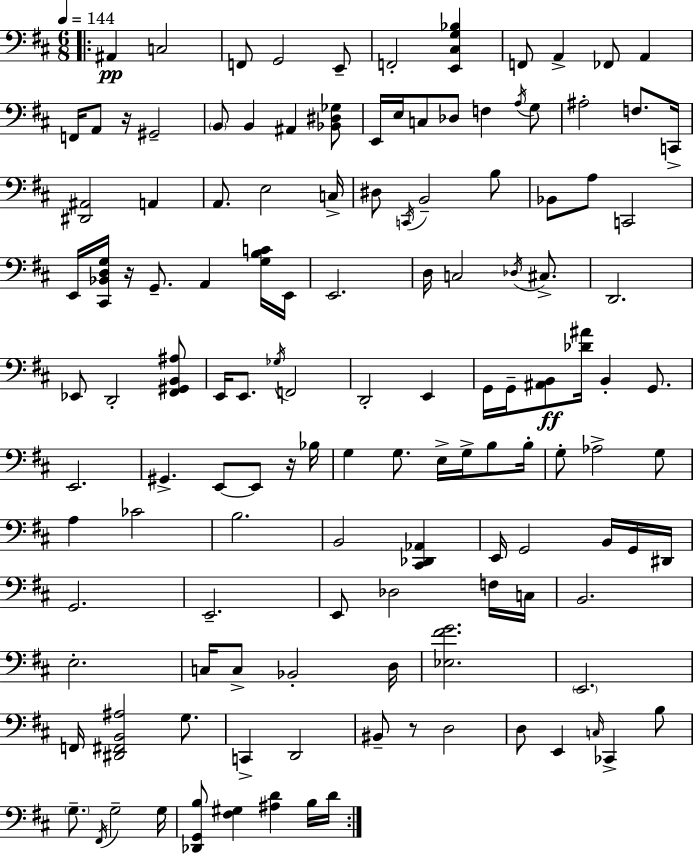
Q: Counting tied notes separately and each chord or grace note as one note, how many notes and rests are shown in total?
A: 130